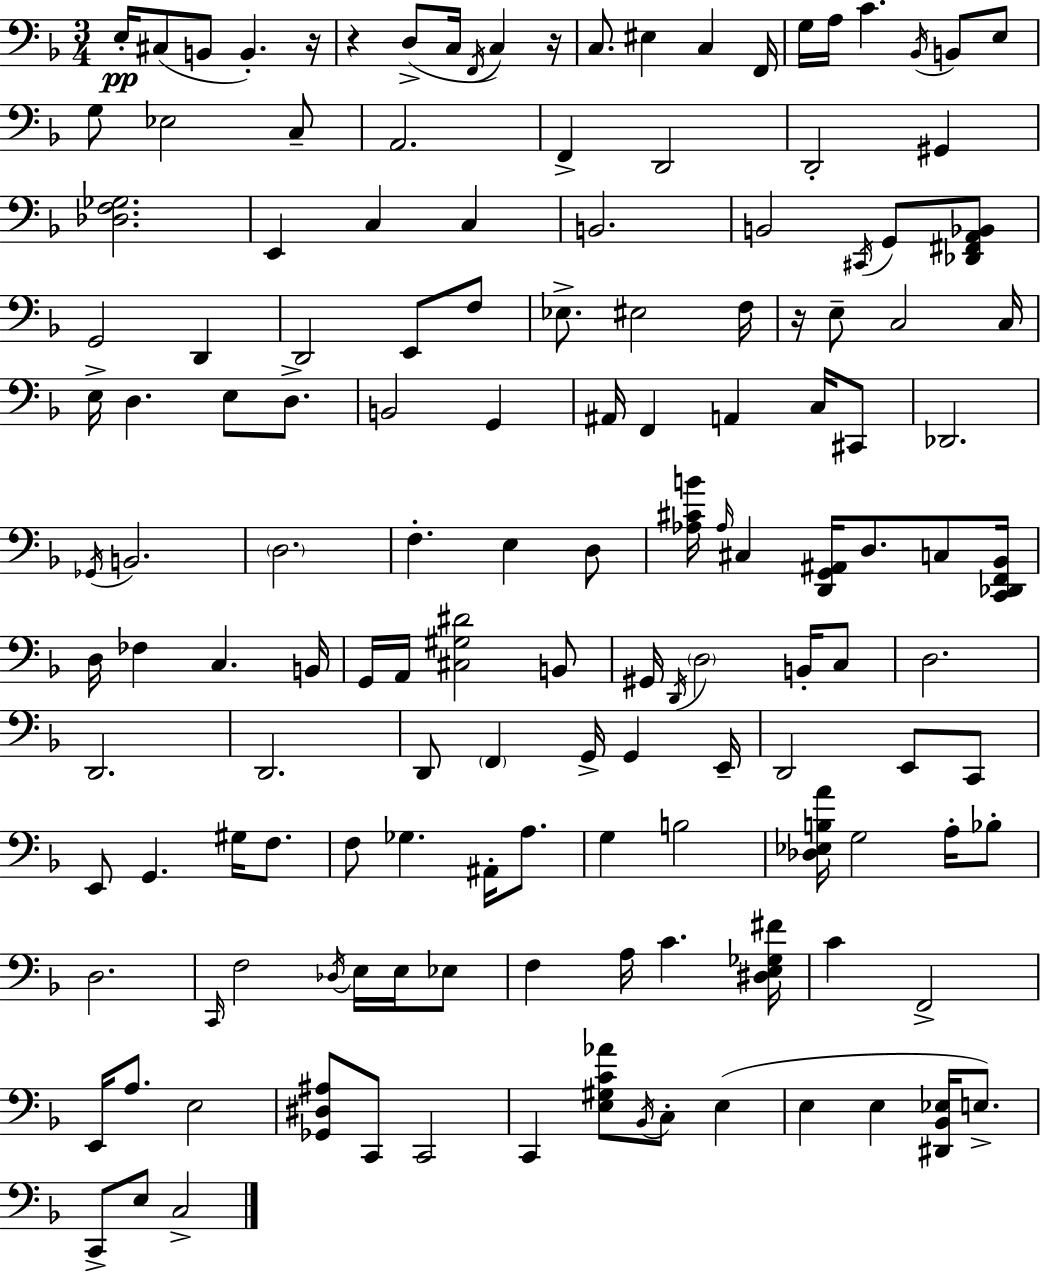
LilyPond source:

{
  \clef bass
  \numericTimeSignature
  \time 3/4
  \key d \minor
  e16-.\pp cis8( b,8 b,4.-.) r16 | r4 d8->( c16 \acciaccatura { f,16 } c4) r16 | c8. eis4 c4 f,16 | g16 a16 c'4. \acciaccatura { bes,16 } b,8 e8 | \break g8 ees2 c8-- | a,2. | f,4-> d,2 | d,2-. gis,4 | \break <des f ges>2. | e,4 c4 c4 | b,2. | b,2 \acciaccatura { cis,16 } g,8 <des, fis, a, bes,>8 | \break g,2 d,4 | d,2 e,8 f8 | ees8.-> eis2 f16 | r16 e8-- c2 c16 | \break e16-> d4. e8 d8.-> | b,2 g,4 | ais,16 f,4 a,4 c16 cis,8 | des,2. | \break \acciaccatura { ges,16 } b,2. | \parenthesize d2. | f4.-. e4 d8 | <aes cis' b'>16 \grace { aes16 } cis4 <d, g, ais,>16 d8. c8 <c, des, f, bes,>16 | \break d16 fes4 c4. b,16 | g,16 a,16 <cis gis dis'>2 b,8 | gis,16 \acciaccatura { d,16 } \parenthesize d2 b,16-. c8 | d2. | \break d,2. | d,2. | d,8 \parenthesize f,4 g,16-> g,4 e,16-- | d,2 e,8 c,8 | \break e,8 g,4. gis16 f8. | f8 ges4. ais,16-. a8. | g4 b2 | <des ees b a'>16 g2 a16-. bes8-. | \break d2. | \grace { c,16 } f2 \acciaccatura { des16 } e16 e16 ees8 | f4 a16 c'4. <dis e ges fis'>16 | c'4 f,2-> | \break e,16 a8. e2 | <ges, dis ais>8 c,8 c,2 | c,4 <e gis c' aes'>8 \acciaccatura { bes,16 } c8-. e4( | e4 e4 <dis, bes, ees>16 e8.->) | \break c,8-> e8 c2-> | \bar "|."
}